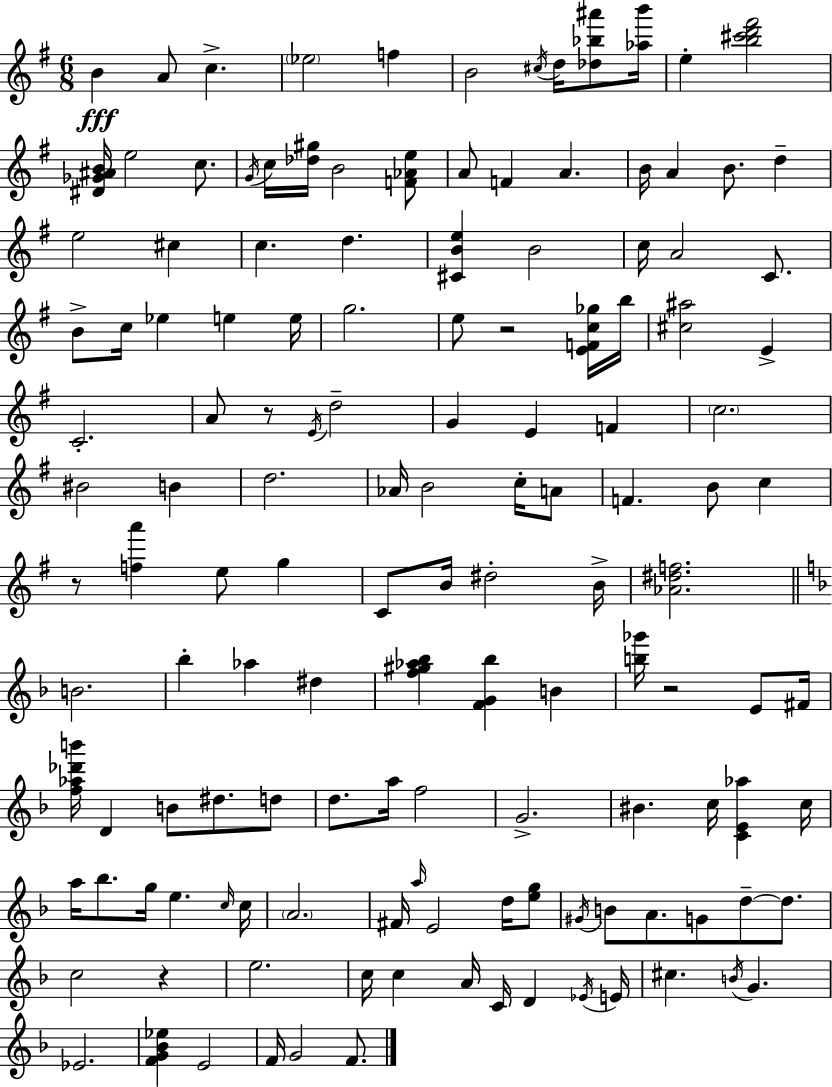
B4/q A4/e C5/q. Eb5/h F5/q B4/h {C#5/s} D5/s [Db5,Bb5,A#6]/e [Ab5,B6]/s E5/q [B5,C#6,D6,F#6]/h [D#4,Gb4,A#4,B4]/s E5/h C5/e. {G4/s} C5/s [Db5,G#5]/s B4/h [F4,Ab4,E5]/e A4/e F4/q A4/q. B4/s A4/q B4/e. D5/q E5/h C#5/q C5/q. D5/q. [C#4,B4,E5]/q B4/h C5/s A4/h C4/e. B4/e C5/s Eb5/q E5/q E5/s G5/h. E5/e R/h [E4,F4,C5,Gb5]/s B5/s [C#5,A#5]/h E4/q C4/h. A4/e R/e {E4/s} D5/h G4/q E4/q F4/q C5/h. B#4/h B4/q D5/h. Ab4/s B4/h C5/s A4/e F4/q. B4/e C5/q R/e [F5,A6]/q E5/e G5/q C4/e B4/s D#5/h B4/s [Ab4,D#5,F5]/h. B4/h. Bb5/q Ab5/q D#5/q [F5,G#5,Ab5,Bb5]/q [F4,G4,Bb5]/q B4/q [B5,Gb6]/s R/h E4/e F#4/s [F5,Ab5,Db6,B6]/s D4/q B4/e D#5/e. D5/e D5/e. A5/s F5/h G4/h. B#4/q. C5/s [C4,E4,Ab5]/q C5/s A5/s Bb5/e. G5/s E5/q. {C5/s} C5/s A4/h. F#4/s {A5/s} E4/h D5/s [E5,G5]/e {G#4/s} B4/e A4/e. G4/e D5/e D5/e. C5/h R/q E5/h. C5/s C5/q A4/s C4/s D4/q {Eb4/s} E4/s C#5/q. {B4/s} G4/q. Eb4/h. [F4,G4,Bb4,Eb5]/q E4/h F4/s G4/h F4/e.